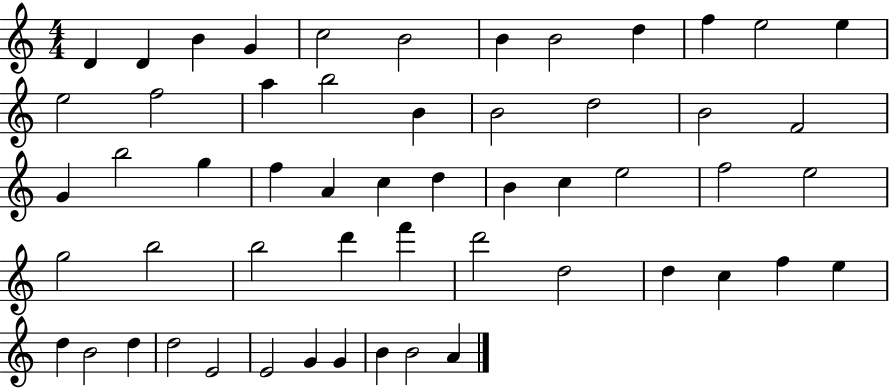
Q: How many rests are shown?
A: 0